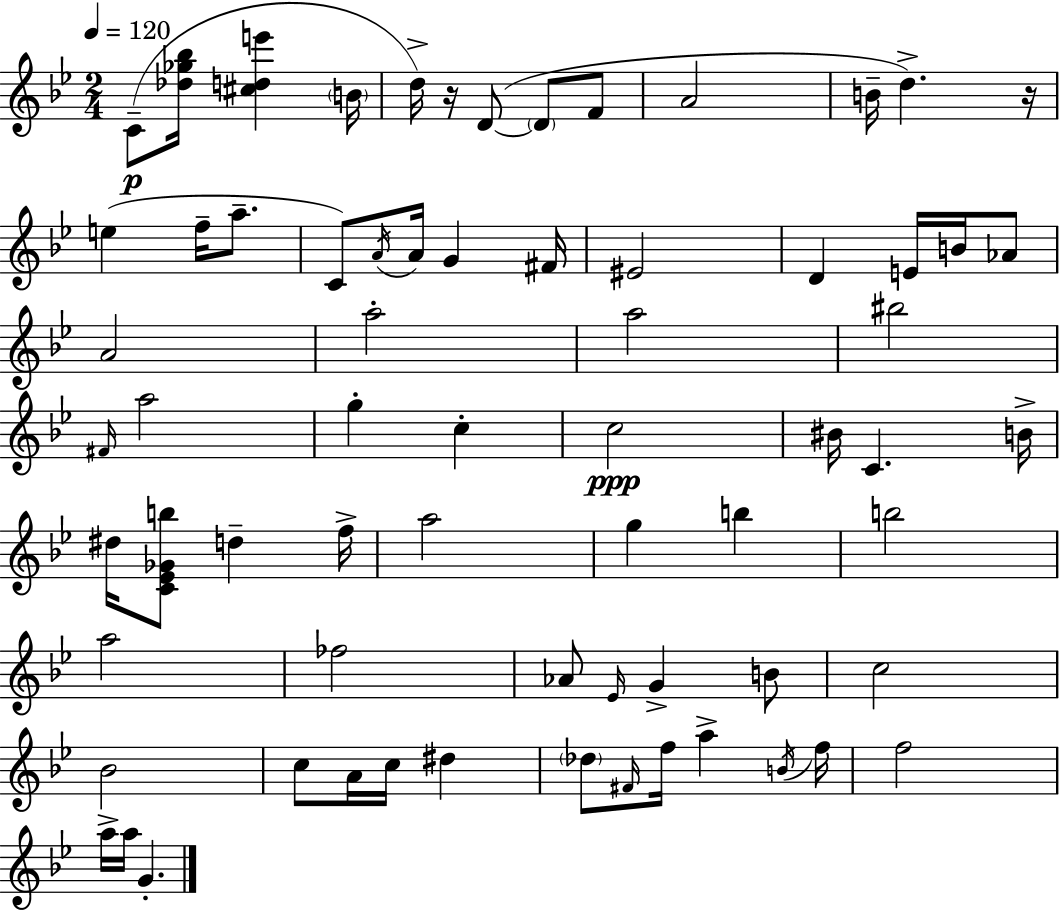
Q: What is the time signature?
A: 2/4